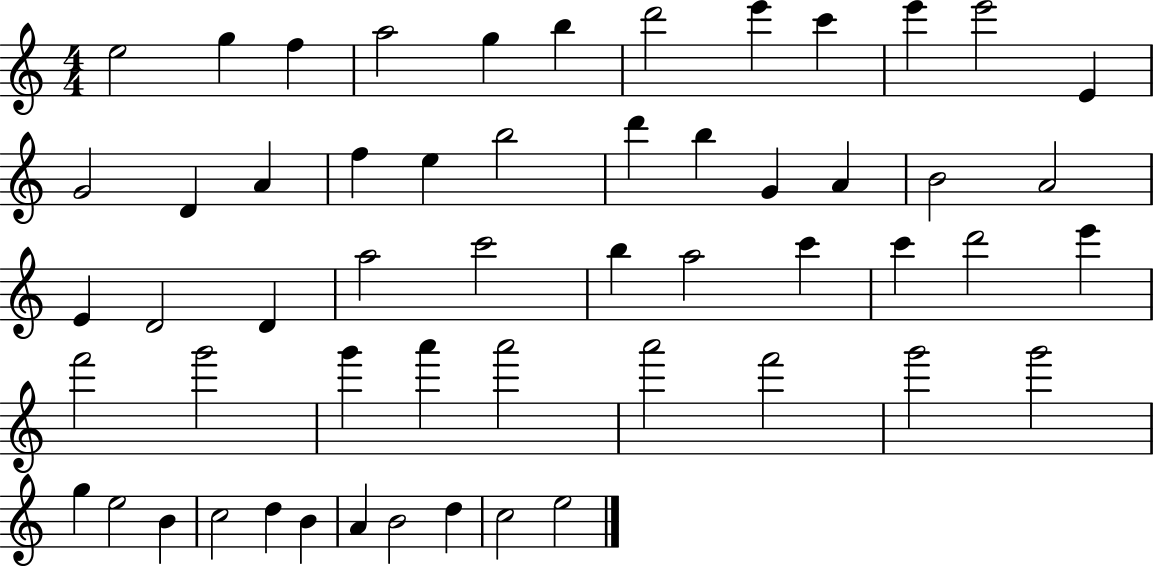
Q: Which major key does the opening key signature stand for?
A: C major